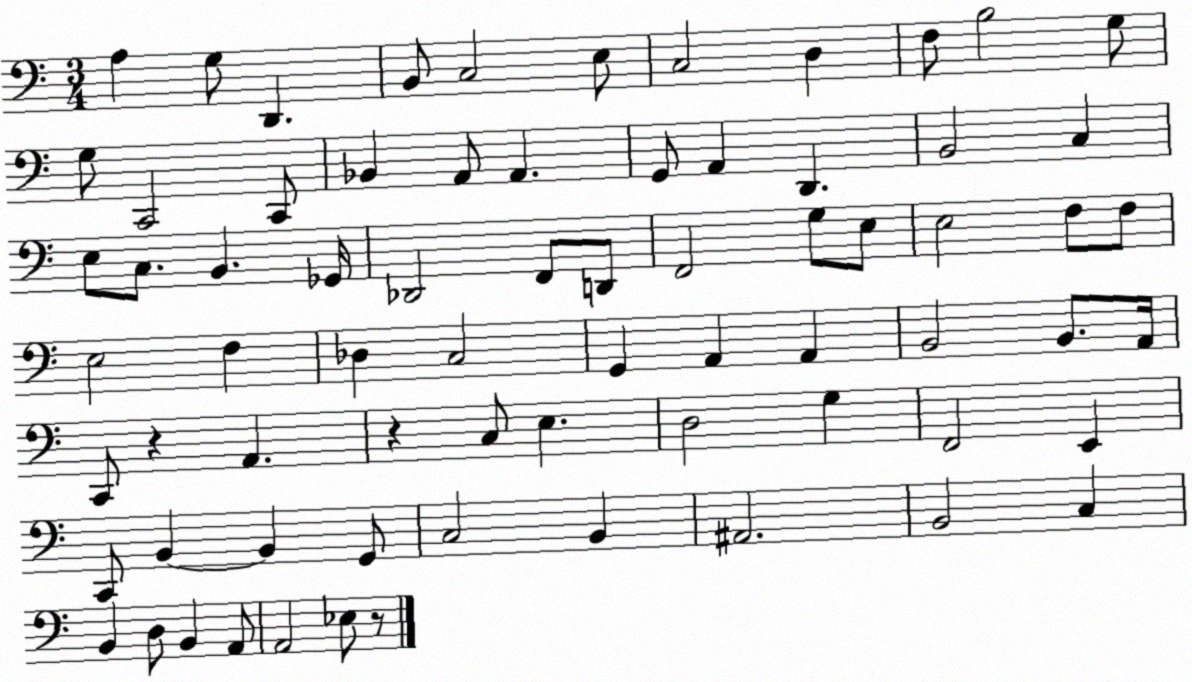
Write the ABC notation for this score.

X:1
T:
M:3/4
L:1/8
K:C clef=bass
A,2 G, D,,3 | B,, C,4 E, | C,4 D,2 | F, B,4 G, |
G, C,,4 C,, | _B,,2 A,, A,,3 | G,, A,,2 D,,3 | B,,4 C,2 |
E, C,3/2 B,,3 _G,,/2 | _D,,4 F,, =D,, | F,,4 G, E, | E,4 F, F, |
E,4 F,2 | _D,2 C,4 | G,,2 A,,2 A,,2 | B,,4 B,,3/2 A,,/2 |
C,, z2 A,,3 | z2 C, E,3 | D,4 G,2 | F,,4 E,,2 |
C,, B,,2- B,,2 G,, | C,4 B,,2 | ^A,,6 | B,,4 C,2 |
B,,2 D, B,,2 A,, | A,,4 _E, z |]